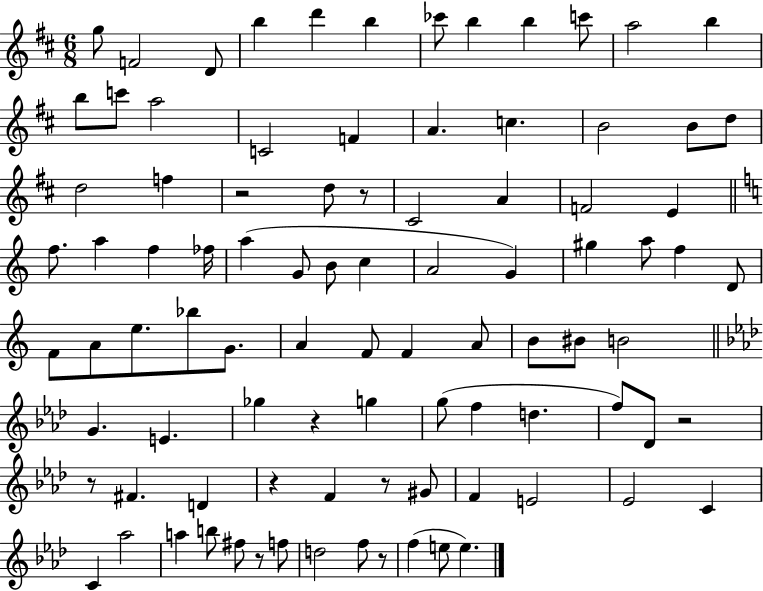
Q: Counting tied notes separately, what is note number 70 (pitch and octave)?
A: E4